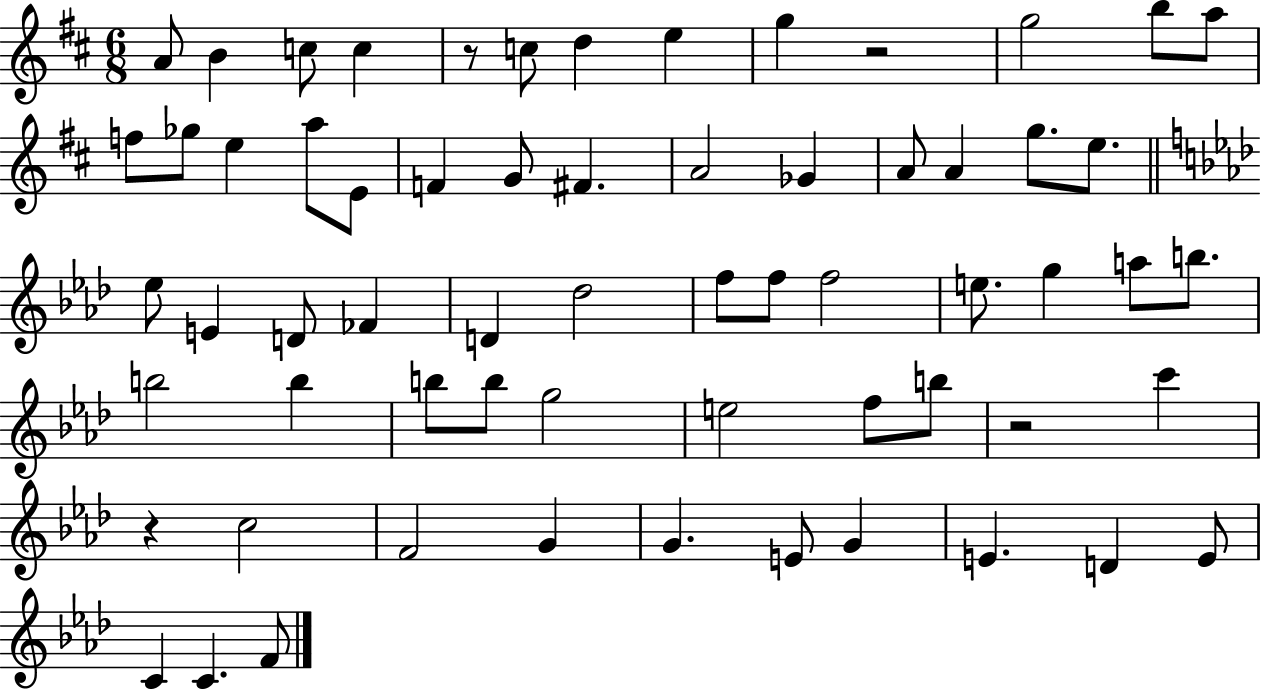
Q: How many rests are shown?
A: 4